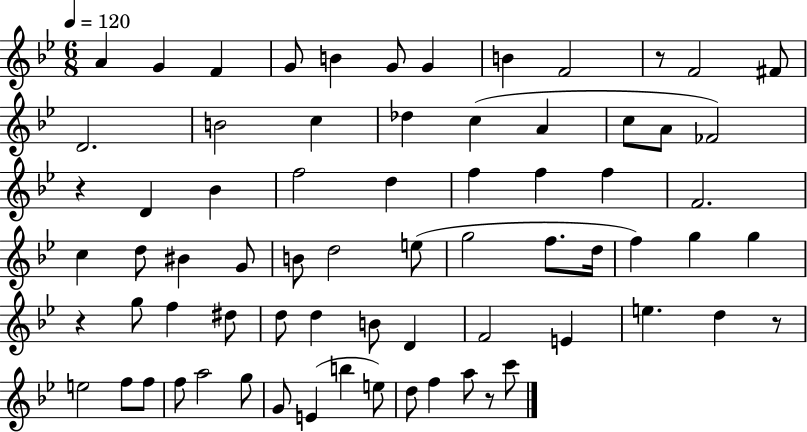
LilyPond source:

{
  \clef treble
  \numericTimeSignature
  \time 6/8
  \key bes \major
  \tempo 4 = 120
  a'4 g'4 f'4 | g'8 b'4 g'8 g'4 | b'4 f'2 | r8 f'2 fis'8 | \break d'2. | b'2 c''4 | des''4 c''4( a'4 | c''8 a'8 fes'2) | \break r4 d'4 bes'4 | f''2 d''4 | f''4 f''4 f''4 | f'2. | \break c''4 d''8 bis'4 g'8 | b'8 d''2 e''8( | g''2 f''8. d''16 | f''4) g''4 g''4 | \break r4 g''8 f''4 dis''8 | d''8 d''4 b'8 d'4 | f'2 e'4 | e''4. d''4 r8 | \break e''2 f''8 f''8 | f''8 a''2 g''8 | g'8 e'4( b''4 e''8) | d''8 f''4 a''8 r8 c'''8 | \break \bar "|."
}